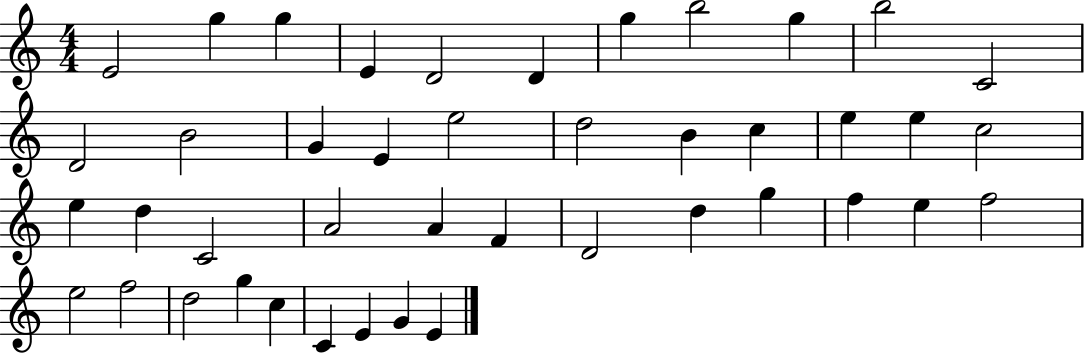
{
  \clef treble
  \numericTimeSignature
  \time 4/4
  \key c \major
  e'2 g''4 g''4 | e'4 d'2 d'4 | g''4 b''2 g''4 | b''2 c'2 | \break d'2 b'2 | g'4 e'4 e''2 | d''2 b'4 c''4 | e''4 e''4 c''2 | \break e''4 d''4 c'2 | a'2 a'4 f'4 | d'2 d''4 g''4 | f''4 e''4 f''2 | \break e''2 f''2 | d''2 g''4 c''4 | c'4 e'4 g'4 e'4 | \bar "|."
}